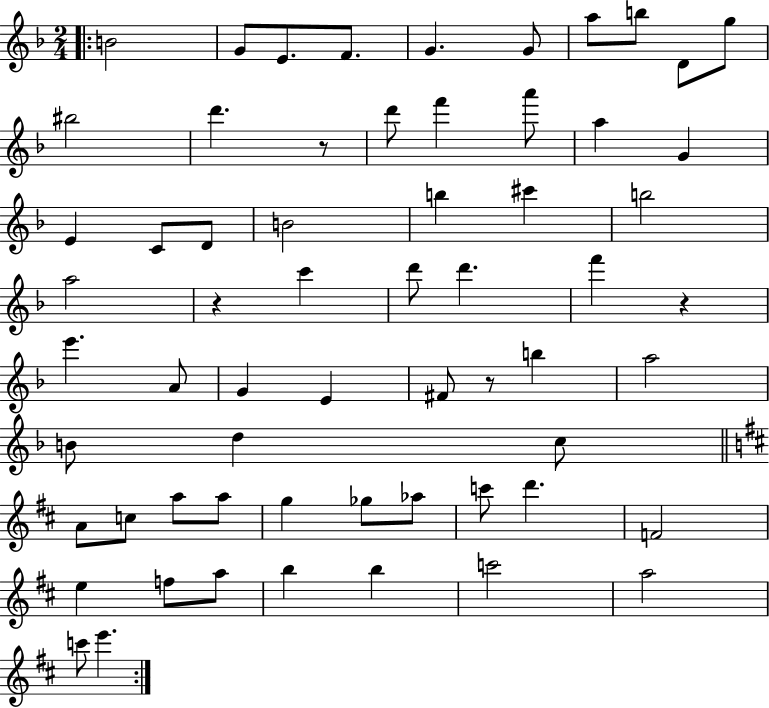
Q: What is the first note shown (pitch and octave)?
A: B4